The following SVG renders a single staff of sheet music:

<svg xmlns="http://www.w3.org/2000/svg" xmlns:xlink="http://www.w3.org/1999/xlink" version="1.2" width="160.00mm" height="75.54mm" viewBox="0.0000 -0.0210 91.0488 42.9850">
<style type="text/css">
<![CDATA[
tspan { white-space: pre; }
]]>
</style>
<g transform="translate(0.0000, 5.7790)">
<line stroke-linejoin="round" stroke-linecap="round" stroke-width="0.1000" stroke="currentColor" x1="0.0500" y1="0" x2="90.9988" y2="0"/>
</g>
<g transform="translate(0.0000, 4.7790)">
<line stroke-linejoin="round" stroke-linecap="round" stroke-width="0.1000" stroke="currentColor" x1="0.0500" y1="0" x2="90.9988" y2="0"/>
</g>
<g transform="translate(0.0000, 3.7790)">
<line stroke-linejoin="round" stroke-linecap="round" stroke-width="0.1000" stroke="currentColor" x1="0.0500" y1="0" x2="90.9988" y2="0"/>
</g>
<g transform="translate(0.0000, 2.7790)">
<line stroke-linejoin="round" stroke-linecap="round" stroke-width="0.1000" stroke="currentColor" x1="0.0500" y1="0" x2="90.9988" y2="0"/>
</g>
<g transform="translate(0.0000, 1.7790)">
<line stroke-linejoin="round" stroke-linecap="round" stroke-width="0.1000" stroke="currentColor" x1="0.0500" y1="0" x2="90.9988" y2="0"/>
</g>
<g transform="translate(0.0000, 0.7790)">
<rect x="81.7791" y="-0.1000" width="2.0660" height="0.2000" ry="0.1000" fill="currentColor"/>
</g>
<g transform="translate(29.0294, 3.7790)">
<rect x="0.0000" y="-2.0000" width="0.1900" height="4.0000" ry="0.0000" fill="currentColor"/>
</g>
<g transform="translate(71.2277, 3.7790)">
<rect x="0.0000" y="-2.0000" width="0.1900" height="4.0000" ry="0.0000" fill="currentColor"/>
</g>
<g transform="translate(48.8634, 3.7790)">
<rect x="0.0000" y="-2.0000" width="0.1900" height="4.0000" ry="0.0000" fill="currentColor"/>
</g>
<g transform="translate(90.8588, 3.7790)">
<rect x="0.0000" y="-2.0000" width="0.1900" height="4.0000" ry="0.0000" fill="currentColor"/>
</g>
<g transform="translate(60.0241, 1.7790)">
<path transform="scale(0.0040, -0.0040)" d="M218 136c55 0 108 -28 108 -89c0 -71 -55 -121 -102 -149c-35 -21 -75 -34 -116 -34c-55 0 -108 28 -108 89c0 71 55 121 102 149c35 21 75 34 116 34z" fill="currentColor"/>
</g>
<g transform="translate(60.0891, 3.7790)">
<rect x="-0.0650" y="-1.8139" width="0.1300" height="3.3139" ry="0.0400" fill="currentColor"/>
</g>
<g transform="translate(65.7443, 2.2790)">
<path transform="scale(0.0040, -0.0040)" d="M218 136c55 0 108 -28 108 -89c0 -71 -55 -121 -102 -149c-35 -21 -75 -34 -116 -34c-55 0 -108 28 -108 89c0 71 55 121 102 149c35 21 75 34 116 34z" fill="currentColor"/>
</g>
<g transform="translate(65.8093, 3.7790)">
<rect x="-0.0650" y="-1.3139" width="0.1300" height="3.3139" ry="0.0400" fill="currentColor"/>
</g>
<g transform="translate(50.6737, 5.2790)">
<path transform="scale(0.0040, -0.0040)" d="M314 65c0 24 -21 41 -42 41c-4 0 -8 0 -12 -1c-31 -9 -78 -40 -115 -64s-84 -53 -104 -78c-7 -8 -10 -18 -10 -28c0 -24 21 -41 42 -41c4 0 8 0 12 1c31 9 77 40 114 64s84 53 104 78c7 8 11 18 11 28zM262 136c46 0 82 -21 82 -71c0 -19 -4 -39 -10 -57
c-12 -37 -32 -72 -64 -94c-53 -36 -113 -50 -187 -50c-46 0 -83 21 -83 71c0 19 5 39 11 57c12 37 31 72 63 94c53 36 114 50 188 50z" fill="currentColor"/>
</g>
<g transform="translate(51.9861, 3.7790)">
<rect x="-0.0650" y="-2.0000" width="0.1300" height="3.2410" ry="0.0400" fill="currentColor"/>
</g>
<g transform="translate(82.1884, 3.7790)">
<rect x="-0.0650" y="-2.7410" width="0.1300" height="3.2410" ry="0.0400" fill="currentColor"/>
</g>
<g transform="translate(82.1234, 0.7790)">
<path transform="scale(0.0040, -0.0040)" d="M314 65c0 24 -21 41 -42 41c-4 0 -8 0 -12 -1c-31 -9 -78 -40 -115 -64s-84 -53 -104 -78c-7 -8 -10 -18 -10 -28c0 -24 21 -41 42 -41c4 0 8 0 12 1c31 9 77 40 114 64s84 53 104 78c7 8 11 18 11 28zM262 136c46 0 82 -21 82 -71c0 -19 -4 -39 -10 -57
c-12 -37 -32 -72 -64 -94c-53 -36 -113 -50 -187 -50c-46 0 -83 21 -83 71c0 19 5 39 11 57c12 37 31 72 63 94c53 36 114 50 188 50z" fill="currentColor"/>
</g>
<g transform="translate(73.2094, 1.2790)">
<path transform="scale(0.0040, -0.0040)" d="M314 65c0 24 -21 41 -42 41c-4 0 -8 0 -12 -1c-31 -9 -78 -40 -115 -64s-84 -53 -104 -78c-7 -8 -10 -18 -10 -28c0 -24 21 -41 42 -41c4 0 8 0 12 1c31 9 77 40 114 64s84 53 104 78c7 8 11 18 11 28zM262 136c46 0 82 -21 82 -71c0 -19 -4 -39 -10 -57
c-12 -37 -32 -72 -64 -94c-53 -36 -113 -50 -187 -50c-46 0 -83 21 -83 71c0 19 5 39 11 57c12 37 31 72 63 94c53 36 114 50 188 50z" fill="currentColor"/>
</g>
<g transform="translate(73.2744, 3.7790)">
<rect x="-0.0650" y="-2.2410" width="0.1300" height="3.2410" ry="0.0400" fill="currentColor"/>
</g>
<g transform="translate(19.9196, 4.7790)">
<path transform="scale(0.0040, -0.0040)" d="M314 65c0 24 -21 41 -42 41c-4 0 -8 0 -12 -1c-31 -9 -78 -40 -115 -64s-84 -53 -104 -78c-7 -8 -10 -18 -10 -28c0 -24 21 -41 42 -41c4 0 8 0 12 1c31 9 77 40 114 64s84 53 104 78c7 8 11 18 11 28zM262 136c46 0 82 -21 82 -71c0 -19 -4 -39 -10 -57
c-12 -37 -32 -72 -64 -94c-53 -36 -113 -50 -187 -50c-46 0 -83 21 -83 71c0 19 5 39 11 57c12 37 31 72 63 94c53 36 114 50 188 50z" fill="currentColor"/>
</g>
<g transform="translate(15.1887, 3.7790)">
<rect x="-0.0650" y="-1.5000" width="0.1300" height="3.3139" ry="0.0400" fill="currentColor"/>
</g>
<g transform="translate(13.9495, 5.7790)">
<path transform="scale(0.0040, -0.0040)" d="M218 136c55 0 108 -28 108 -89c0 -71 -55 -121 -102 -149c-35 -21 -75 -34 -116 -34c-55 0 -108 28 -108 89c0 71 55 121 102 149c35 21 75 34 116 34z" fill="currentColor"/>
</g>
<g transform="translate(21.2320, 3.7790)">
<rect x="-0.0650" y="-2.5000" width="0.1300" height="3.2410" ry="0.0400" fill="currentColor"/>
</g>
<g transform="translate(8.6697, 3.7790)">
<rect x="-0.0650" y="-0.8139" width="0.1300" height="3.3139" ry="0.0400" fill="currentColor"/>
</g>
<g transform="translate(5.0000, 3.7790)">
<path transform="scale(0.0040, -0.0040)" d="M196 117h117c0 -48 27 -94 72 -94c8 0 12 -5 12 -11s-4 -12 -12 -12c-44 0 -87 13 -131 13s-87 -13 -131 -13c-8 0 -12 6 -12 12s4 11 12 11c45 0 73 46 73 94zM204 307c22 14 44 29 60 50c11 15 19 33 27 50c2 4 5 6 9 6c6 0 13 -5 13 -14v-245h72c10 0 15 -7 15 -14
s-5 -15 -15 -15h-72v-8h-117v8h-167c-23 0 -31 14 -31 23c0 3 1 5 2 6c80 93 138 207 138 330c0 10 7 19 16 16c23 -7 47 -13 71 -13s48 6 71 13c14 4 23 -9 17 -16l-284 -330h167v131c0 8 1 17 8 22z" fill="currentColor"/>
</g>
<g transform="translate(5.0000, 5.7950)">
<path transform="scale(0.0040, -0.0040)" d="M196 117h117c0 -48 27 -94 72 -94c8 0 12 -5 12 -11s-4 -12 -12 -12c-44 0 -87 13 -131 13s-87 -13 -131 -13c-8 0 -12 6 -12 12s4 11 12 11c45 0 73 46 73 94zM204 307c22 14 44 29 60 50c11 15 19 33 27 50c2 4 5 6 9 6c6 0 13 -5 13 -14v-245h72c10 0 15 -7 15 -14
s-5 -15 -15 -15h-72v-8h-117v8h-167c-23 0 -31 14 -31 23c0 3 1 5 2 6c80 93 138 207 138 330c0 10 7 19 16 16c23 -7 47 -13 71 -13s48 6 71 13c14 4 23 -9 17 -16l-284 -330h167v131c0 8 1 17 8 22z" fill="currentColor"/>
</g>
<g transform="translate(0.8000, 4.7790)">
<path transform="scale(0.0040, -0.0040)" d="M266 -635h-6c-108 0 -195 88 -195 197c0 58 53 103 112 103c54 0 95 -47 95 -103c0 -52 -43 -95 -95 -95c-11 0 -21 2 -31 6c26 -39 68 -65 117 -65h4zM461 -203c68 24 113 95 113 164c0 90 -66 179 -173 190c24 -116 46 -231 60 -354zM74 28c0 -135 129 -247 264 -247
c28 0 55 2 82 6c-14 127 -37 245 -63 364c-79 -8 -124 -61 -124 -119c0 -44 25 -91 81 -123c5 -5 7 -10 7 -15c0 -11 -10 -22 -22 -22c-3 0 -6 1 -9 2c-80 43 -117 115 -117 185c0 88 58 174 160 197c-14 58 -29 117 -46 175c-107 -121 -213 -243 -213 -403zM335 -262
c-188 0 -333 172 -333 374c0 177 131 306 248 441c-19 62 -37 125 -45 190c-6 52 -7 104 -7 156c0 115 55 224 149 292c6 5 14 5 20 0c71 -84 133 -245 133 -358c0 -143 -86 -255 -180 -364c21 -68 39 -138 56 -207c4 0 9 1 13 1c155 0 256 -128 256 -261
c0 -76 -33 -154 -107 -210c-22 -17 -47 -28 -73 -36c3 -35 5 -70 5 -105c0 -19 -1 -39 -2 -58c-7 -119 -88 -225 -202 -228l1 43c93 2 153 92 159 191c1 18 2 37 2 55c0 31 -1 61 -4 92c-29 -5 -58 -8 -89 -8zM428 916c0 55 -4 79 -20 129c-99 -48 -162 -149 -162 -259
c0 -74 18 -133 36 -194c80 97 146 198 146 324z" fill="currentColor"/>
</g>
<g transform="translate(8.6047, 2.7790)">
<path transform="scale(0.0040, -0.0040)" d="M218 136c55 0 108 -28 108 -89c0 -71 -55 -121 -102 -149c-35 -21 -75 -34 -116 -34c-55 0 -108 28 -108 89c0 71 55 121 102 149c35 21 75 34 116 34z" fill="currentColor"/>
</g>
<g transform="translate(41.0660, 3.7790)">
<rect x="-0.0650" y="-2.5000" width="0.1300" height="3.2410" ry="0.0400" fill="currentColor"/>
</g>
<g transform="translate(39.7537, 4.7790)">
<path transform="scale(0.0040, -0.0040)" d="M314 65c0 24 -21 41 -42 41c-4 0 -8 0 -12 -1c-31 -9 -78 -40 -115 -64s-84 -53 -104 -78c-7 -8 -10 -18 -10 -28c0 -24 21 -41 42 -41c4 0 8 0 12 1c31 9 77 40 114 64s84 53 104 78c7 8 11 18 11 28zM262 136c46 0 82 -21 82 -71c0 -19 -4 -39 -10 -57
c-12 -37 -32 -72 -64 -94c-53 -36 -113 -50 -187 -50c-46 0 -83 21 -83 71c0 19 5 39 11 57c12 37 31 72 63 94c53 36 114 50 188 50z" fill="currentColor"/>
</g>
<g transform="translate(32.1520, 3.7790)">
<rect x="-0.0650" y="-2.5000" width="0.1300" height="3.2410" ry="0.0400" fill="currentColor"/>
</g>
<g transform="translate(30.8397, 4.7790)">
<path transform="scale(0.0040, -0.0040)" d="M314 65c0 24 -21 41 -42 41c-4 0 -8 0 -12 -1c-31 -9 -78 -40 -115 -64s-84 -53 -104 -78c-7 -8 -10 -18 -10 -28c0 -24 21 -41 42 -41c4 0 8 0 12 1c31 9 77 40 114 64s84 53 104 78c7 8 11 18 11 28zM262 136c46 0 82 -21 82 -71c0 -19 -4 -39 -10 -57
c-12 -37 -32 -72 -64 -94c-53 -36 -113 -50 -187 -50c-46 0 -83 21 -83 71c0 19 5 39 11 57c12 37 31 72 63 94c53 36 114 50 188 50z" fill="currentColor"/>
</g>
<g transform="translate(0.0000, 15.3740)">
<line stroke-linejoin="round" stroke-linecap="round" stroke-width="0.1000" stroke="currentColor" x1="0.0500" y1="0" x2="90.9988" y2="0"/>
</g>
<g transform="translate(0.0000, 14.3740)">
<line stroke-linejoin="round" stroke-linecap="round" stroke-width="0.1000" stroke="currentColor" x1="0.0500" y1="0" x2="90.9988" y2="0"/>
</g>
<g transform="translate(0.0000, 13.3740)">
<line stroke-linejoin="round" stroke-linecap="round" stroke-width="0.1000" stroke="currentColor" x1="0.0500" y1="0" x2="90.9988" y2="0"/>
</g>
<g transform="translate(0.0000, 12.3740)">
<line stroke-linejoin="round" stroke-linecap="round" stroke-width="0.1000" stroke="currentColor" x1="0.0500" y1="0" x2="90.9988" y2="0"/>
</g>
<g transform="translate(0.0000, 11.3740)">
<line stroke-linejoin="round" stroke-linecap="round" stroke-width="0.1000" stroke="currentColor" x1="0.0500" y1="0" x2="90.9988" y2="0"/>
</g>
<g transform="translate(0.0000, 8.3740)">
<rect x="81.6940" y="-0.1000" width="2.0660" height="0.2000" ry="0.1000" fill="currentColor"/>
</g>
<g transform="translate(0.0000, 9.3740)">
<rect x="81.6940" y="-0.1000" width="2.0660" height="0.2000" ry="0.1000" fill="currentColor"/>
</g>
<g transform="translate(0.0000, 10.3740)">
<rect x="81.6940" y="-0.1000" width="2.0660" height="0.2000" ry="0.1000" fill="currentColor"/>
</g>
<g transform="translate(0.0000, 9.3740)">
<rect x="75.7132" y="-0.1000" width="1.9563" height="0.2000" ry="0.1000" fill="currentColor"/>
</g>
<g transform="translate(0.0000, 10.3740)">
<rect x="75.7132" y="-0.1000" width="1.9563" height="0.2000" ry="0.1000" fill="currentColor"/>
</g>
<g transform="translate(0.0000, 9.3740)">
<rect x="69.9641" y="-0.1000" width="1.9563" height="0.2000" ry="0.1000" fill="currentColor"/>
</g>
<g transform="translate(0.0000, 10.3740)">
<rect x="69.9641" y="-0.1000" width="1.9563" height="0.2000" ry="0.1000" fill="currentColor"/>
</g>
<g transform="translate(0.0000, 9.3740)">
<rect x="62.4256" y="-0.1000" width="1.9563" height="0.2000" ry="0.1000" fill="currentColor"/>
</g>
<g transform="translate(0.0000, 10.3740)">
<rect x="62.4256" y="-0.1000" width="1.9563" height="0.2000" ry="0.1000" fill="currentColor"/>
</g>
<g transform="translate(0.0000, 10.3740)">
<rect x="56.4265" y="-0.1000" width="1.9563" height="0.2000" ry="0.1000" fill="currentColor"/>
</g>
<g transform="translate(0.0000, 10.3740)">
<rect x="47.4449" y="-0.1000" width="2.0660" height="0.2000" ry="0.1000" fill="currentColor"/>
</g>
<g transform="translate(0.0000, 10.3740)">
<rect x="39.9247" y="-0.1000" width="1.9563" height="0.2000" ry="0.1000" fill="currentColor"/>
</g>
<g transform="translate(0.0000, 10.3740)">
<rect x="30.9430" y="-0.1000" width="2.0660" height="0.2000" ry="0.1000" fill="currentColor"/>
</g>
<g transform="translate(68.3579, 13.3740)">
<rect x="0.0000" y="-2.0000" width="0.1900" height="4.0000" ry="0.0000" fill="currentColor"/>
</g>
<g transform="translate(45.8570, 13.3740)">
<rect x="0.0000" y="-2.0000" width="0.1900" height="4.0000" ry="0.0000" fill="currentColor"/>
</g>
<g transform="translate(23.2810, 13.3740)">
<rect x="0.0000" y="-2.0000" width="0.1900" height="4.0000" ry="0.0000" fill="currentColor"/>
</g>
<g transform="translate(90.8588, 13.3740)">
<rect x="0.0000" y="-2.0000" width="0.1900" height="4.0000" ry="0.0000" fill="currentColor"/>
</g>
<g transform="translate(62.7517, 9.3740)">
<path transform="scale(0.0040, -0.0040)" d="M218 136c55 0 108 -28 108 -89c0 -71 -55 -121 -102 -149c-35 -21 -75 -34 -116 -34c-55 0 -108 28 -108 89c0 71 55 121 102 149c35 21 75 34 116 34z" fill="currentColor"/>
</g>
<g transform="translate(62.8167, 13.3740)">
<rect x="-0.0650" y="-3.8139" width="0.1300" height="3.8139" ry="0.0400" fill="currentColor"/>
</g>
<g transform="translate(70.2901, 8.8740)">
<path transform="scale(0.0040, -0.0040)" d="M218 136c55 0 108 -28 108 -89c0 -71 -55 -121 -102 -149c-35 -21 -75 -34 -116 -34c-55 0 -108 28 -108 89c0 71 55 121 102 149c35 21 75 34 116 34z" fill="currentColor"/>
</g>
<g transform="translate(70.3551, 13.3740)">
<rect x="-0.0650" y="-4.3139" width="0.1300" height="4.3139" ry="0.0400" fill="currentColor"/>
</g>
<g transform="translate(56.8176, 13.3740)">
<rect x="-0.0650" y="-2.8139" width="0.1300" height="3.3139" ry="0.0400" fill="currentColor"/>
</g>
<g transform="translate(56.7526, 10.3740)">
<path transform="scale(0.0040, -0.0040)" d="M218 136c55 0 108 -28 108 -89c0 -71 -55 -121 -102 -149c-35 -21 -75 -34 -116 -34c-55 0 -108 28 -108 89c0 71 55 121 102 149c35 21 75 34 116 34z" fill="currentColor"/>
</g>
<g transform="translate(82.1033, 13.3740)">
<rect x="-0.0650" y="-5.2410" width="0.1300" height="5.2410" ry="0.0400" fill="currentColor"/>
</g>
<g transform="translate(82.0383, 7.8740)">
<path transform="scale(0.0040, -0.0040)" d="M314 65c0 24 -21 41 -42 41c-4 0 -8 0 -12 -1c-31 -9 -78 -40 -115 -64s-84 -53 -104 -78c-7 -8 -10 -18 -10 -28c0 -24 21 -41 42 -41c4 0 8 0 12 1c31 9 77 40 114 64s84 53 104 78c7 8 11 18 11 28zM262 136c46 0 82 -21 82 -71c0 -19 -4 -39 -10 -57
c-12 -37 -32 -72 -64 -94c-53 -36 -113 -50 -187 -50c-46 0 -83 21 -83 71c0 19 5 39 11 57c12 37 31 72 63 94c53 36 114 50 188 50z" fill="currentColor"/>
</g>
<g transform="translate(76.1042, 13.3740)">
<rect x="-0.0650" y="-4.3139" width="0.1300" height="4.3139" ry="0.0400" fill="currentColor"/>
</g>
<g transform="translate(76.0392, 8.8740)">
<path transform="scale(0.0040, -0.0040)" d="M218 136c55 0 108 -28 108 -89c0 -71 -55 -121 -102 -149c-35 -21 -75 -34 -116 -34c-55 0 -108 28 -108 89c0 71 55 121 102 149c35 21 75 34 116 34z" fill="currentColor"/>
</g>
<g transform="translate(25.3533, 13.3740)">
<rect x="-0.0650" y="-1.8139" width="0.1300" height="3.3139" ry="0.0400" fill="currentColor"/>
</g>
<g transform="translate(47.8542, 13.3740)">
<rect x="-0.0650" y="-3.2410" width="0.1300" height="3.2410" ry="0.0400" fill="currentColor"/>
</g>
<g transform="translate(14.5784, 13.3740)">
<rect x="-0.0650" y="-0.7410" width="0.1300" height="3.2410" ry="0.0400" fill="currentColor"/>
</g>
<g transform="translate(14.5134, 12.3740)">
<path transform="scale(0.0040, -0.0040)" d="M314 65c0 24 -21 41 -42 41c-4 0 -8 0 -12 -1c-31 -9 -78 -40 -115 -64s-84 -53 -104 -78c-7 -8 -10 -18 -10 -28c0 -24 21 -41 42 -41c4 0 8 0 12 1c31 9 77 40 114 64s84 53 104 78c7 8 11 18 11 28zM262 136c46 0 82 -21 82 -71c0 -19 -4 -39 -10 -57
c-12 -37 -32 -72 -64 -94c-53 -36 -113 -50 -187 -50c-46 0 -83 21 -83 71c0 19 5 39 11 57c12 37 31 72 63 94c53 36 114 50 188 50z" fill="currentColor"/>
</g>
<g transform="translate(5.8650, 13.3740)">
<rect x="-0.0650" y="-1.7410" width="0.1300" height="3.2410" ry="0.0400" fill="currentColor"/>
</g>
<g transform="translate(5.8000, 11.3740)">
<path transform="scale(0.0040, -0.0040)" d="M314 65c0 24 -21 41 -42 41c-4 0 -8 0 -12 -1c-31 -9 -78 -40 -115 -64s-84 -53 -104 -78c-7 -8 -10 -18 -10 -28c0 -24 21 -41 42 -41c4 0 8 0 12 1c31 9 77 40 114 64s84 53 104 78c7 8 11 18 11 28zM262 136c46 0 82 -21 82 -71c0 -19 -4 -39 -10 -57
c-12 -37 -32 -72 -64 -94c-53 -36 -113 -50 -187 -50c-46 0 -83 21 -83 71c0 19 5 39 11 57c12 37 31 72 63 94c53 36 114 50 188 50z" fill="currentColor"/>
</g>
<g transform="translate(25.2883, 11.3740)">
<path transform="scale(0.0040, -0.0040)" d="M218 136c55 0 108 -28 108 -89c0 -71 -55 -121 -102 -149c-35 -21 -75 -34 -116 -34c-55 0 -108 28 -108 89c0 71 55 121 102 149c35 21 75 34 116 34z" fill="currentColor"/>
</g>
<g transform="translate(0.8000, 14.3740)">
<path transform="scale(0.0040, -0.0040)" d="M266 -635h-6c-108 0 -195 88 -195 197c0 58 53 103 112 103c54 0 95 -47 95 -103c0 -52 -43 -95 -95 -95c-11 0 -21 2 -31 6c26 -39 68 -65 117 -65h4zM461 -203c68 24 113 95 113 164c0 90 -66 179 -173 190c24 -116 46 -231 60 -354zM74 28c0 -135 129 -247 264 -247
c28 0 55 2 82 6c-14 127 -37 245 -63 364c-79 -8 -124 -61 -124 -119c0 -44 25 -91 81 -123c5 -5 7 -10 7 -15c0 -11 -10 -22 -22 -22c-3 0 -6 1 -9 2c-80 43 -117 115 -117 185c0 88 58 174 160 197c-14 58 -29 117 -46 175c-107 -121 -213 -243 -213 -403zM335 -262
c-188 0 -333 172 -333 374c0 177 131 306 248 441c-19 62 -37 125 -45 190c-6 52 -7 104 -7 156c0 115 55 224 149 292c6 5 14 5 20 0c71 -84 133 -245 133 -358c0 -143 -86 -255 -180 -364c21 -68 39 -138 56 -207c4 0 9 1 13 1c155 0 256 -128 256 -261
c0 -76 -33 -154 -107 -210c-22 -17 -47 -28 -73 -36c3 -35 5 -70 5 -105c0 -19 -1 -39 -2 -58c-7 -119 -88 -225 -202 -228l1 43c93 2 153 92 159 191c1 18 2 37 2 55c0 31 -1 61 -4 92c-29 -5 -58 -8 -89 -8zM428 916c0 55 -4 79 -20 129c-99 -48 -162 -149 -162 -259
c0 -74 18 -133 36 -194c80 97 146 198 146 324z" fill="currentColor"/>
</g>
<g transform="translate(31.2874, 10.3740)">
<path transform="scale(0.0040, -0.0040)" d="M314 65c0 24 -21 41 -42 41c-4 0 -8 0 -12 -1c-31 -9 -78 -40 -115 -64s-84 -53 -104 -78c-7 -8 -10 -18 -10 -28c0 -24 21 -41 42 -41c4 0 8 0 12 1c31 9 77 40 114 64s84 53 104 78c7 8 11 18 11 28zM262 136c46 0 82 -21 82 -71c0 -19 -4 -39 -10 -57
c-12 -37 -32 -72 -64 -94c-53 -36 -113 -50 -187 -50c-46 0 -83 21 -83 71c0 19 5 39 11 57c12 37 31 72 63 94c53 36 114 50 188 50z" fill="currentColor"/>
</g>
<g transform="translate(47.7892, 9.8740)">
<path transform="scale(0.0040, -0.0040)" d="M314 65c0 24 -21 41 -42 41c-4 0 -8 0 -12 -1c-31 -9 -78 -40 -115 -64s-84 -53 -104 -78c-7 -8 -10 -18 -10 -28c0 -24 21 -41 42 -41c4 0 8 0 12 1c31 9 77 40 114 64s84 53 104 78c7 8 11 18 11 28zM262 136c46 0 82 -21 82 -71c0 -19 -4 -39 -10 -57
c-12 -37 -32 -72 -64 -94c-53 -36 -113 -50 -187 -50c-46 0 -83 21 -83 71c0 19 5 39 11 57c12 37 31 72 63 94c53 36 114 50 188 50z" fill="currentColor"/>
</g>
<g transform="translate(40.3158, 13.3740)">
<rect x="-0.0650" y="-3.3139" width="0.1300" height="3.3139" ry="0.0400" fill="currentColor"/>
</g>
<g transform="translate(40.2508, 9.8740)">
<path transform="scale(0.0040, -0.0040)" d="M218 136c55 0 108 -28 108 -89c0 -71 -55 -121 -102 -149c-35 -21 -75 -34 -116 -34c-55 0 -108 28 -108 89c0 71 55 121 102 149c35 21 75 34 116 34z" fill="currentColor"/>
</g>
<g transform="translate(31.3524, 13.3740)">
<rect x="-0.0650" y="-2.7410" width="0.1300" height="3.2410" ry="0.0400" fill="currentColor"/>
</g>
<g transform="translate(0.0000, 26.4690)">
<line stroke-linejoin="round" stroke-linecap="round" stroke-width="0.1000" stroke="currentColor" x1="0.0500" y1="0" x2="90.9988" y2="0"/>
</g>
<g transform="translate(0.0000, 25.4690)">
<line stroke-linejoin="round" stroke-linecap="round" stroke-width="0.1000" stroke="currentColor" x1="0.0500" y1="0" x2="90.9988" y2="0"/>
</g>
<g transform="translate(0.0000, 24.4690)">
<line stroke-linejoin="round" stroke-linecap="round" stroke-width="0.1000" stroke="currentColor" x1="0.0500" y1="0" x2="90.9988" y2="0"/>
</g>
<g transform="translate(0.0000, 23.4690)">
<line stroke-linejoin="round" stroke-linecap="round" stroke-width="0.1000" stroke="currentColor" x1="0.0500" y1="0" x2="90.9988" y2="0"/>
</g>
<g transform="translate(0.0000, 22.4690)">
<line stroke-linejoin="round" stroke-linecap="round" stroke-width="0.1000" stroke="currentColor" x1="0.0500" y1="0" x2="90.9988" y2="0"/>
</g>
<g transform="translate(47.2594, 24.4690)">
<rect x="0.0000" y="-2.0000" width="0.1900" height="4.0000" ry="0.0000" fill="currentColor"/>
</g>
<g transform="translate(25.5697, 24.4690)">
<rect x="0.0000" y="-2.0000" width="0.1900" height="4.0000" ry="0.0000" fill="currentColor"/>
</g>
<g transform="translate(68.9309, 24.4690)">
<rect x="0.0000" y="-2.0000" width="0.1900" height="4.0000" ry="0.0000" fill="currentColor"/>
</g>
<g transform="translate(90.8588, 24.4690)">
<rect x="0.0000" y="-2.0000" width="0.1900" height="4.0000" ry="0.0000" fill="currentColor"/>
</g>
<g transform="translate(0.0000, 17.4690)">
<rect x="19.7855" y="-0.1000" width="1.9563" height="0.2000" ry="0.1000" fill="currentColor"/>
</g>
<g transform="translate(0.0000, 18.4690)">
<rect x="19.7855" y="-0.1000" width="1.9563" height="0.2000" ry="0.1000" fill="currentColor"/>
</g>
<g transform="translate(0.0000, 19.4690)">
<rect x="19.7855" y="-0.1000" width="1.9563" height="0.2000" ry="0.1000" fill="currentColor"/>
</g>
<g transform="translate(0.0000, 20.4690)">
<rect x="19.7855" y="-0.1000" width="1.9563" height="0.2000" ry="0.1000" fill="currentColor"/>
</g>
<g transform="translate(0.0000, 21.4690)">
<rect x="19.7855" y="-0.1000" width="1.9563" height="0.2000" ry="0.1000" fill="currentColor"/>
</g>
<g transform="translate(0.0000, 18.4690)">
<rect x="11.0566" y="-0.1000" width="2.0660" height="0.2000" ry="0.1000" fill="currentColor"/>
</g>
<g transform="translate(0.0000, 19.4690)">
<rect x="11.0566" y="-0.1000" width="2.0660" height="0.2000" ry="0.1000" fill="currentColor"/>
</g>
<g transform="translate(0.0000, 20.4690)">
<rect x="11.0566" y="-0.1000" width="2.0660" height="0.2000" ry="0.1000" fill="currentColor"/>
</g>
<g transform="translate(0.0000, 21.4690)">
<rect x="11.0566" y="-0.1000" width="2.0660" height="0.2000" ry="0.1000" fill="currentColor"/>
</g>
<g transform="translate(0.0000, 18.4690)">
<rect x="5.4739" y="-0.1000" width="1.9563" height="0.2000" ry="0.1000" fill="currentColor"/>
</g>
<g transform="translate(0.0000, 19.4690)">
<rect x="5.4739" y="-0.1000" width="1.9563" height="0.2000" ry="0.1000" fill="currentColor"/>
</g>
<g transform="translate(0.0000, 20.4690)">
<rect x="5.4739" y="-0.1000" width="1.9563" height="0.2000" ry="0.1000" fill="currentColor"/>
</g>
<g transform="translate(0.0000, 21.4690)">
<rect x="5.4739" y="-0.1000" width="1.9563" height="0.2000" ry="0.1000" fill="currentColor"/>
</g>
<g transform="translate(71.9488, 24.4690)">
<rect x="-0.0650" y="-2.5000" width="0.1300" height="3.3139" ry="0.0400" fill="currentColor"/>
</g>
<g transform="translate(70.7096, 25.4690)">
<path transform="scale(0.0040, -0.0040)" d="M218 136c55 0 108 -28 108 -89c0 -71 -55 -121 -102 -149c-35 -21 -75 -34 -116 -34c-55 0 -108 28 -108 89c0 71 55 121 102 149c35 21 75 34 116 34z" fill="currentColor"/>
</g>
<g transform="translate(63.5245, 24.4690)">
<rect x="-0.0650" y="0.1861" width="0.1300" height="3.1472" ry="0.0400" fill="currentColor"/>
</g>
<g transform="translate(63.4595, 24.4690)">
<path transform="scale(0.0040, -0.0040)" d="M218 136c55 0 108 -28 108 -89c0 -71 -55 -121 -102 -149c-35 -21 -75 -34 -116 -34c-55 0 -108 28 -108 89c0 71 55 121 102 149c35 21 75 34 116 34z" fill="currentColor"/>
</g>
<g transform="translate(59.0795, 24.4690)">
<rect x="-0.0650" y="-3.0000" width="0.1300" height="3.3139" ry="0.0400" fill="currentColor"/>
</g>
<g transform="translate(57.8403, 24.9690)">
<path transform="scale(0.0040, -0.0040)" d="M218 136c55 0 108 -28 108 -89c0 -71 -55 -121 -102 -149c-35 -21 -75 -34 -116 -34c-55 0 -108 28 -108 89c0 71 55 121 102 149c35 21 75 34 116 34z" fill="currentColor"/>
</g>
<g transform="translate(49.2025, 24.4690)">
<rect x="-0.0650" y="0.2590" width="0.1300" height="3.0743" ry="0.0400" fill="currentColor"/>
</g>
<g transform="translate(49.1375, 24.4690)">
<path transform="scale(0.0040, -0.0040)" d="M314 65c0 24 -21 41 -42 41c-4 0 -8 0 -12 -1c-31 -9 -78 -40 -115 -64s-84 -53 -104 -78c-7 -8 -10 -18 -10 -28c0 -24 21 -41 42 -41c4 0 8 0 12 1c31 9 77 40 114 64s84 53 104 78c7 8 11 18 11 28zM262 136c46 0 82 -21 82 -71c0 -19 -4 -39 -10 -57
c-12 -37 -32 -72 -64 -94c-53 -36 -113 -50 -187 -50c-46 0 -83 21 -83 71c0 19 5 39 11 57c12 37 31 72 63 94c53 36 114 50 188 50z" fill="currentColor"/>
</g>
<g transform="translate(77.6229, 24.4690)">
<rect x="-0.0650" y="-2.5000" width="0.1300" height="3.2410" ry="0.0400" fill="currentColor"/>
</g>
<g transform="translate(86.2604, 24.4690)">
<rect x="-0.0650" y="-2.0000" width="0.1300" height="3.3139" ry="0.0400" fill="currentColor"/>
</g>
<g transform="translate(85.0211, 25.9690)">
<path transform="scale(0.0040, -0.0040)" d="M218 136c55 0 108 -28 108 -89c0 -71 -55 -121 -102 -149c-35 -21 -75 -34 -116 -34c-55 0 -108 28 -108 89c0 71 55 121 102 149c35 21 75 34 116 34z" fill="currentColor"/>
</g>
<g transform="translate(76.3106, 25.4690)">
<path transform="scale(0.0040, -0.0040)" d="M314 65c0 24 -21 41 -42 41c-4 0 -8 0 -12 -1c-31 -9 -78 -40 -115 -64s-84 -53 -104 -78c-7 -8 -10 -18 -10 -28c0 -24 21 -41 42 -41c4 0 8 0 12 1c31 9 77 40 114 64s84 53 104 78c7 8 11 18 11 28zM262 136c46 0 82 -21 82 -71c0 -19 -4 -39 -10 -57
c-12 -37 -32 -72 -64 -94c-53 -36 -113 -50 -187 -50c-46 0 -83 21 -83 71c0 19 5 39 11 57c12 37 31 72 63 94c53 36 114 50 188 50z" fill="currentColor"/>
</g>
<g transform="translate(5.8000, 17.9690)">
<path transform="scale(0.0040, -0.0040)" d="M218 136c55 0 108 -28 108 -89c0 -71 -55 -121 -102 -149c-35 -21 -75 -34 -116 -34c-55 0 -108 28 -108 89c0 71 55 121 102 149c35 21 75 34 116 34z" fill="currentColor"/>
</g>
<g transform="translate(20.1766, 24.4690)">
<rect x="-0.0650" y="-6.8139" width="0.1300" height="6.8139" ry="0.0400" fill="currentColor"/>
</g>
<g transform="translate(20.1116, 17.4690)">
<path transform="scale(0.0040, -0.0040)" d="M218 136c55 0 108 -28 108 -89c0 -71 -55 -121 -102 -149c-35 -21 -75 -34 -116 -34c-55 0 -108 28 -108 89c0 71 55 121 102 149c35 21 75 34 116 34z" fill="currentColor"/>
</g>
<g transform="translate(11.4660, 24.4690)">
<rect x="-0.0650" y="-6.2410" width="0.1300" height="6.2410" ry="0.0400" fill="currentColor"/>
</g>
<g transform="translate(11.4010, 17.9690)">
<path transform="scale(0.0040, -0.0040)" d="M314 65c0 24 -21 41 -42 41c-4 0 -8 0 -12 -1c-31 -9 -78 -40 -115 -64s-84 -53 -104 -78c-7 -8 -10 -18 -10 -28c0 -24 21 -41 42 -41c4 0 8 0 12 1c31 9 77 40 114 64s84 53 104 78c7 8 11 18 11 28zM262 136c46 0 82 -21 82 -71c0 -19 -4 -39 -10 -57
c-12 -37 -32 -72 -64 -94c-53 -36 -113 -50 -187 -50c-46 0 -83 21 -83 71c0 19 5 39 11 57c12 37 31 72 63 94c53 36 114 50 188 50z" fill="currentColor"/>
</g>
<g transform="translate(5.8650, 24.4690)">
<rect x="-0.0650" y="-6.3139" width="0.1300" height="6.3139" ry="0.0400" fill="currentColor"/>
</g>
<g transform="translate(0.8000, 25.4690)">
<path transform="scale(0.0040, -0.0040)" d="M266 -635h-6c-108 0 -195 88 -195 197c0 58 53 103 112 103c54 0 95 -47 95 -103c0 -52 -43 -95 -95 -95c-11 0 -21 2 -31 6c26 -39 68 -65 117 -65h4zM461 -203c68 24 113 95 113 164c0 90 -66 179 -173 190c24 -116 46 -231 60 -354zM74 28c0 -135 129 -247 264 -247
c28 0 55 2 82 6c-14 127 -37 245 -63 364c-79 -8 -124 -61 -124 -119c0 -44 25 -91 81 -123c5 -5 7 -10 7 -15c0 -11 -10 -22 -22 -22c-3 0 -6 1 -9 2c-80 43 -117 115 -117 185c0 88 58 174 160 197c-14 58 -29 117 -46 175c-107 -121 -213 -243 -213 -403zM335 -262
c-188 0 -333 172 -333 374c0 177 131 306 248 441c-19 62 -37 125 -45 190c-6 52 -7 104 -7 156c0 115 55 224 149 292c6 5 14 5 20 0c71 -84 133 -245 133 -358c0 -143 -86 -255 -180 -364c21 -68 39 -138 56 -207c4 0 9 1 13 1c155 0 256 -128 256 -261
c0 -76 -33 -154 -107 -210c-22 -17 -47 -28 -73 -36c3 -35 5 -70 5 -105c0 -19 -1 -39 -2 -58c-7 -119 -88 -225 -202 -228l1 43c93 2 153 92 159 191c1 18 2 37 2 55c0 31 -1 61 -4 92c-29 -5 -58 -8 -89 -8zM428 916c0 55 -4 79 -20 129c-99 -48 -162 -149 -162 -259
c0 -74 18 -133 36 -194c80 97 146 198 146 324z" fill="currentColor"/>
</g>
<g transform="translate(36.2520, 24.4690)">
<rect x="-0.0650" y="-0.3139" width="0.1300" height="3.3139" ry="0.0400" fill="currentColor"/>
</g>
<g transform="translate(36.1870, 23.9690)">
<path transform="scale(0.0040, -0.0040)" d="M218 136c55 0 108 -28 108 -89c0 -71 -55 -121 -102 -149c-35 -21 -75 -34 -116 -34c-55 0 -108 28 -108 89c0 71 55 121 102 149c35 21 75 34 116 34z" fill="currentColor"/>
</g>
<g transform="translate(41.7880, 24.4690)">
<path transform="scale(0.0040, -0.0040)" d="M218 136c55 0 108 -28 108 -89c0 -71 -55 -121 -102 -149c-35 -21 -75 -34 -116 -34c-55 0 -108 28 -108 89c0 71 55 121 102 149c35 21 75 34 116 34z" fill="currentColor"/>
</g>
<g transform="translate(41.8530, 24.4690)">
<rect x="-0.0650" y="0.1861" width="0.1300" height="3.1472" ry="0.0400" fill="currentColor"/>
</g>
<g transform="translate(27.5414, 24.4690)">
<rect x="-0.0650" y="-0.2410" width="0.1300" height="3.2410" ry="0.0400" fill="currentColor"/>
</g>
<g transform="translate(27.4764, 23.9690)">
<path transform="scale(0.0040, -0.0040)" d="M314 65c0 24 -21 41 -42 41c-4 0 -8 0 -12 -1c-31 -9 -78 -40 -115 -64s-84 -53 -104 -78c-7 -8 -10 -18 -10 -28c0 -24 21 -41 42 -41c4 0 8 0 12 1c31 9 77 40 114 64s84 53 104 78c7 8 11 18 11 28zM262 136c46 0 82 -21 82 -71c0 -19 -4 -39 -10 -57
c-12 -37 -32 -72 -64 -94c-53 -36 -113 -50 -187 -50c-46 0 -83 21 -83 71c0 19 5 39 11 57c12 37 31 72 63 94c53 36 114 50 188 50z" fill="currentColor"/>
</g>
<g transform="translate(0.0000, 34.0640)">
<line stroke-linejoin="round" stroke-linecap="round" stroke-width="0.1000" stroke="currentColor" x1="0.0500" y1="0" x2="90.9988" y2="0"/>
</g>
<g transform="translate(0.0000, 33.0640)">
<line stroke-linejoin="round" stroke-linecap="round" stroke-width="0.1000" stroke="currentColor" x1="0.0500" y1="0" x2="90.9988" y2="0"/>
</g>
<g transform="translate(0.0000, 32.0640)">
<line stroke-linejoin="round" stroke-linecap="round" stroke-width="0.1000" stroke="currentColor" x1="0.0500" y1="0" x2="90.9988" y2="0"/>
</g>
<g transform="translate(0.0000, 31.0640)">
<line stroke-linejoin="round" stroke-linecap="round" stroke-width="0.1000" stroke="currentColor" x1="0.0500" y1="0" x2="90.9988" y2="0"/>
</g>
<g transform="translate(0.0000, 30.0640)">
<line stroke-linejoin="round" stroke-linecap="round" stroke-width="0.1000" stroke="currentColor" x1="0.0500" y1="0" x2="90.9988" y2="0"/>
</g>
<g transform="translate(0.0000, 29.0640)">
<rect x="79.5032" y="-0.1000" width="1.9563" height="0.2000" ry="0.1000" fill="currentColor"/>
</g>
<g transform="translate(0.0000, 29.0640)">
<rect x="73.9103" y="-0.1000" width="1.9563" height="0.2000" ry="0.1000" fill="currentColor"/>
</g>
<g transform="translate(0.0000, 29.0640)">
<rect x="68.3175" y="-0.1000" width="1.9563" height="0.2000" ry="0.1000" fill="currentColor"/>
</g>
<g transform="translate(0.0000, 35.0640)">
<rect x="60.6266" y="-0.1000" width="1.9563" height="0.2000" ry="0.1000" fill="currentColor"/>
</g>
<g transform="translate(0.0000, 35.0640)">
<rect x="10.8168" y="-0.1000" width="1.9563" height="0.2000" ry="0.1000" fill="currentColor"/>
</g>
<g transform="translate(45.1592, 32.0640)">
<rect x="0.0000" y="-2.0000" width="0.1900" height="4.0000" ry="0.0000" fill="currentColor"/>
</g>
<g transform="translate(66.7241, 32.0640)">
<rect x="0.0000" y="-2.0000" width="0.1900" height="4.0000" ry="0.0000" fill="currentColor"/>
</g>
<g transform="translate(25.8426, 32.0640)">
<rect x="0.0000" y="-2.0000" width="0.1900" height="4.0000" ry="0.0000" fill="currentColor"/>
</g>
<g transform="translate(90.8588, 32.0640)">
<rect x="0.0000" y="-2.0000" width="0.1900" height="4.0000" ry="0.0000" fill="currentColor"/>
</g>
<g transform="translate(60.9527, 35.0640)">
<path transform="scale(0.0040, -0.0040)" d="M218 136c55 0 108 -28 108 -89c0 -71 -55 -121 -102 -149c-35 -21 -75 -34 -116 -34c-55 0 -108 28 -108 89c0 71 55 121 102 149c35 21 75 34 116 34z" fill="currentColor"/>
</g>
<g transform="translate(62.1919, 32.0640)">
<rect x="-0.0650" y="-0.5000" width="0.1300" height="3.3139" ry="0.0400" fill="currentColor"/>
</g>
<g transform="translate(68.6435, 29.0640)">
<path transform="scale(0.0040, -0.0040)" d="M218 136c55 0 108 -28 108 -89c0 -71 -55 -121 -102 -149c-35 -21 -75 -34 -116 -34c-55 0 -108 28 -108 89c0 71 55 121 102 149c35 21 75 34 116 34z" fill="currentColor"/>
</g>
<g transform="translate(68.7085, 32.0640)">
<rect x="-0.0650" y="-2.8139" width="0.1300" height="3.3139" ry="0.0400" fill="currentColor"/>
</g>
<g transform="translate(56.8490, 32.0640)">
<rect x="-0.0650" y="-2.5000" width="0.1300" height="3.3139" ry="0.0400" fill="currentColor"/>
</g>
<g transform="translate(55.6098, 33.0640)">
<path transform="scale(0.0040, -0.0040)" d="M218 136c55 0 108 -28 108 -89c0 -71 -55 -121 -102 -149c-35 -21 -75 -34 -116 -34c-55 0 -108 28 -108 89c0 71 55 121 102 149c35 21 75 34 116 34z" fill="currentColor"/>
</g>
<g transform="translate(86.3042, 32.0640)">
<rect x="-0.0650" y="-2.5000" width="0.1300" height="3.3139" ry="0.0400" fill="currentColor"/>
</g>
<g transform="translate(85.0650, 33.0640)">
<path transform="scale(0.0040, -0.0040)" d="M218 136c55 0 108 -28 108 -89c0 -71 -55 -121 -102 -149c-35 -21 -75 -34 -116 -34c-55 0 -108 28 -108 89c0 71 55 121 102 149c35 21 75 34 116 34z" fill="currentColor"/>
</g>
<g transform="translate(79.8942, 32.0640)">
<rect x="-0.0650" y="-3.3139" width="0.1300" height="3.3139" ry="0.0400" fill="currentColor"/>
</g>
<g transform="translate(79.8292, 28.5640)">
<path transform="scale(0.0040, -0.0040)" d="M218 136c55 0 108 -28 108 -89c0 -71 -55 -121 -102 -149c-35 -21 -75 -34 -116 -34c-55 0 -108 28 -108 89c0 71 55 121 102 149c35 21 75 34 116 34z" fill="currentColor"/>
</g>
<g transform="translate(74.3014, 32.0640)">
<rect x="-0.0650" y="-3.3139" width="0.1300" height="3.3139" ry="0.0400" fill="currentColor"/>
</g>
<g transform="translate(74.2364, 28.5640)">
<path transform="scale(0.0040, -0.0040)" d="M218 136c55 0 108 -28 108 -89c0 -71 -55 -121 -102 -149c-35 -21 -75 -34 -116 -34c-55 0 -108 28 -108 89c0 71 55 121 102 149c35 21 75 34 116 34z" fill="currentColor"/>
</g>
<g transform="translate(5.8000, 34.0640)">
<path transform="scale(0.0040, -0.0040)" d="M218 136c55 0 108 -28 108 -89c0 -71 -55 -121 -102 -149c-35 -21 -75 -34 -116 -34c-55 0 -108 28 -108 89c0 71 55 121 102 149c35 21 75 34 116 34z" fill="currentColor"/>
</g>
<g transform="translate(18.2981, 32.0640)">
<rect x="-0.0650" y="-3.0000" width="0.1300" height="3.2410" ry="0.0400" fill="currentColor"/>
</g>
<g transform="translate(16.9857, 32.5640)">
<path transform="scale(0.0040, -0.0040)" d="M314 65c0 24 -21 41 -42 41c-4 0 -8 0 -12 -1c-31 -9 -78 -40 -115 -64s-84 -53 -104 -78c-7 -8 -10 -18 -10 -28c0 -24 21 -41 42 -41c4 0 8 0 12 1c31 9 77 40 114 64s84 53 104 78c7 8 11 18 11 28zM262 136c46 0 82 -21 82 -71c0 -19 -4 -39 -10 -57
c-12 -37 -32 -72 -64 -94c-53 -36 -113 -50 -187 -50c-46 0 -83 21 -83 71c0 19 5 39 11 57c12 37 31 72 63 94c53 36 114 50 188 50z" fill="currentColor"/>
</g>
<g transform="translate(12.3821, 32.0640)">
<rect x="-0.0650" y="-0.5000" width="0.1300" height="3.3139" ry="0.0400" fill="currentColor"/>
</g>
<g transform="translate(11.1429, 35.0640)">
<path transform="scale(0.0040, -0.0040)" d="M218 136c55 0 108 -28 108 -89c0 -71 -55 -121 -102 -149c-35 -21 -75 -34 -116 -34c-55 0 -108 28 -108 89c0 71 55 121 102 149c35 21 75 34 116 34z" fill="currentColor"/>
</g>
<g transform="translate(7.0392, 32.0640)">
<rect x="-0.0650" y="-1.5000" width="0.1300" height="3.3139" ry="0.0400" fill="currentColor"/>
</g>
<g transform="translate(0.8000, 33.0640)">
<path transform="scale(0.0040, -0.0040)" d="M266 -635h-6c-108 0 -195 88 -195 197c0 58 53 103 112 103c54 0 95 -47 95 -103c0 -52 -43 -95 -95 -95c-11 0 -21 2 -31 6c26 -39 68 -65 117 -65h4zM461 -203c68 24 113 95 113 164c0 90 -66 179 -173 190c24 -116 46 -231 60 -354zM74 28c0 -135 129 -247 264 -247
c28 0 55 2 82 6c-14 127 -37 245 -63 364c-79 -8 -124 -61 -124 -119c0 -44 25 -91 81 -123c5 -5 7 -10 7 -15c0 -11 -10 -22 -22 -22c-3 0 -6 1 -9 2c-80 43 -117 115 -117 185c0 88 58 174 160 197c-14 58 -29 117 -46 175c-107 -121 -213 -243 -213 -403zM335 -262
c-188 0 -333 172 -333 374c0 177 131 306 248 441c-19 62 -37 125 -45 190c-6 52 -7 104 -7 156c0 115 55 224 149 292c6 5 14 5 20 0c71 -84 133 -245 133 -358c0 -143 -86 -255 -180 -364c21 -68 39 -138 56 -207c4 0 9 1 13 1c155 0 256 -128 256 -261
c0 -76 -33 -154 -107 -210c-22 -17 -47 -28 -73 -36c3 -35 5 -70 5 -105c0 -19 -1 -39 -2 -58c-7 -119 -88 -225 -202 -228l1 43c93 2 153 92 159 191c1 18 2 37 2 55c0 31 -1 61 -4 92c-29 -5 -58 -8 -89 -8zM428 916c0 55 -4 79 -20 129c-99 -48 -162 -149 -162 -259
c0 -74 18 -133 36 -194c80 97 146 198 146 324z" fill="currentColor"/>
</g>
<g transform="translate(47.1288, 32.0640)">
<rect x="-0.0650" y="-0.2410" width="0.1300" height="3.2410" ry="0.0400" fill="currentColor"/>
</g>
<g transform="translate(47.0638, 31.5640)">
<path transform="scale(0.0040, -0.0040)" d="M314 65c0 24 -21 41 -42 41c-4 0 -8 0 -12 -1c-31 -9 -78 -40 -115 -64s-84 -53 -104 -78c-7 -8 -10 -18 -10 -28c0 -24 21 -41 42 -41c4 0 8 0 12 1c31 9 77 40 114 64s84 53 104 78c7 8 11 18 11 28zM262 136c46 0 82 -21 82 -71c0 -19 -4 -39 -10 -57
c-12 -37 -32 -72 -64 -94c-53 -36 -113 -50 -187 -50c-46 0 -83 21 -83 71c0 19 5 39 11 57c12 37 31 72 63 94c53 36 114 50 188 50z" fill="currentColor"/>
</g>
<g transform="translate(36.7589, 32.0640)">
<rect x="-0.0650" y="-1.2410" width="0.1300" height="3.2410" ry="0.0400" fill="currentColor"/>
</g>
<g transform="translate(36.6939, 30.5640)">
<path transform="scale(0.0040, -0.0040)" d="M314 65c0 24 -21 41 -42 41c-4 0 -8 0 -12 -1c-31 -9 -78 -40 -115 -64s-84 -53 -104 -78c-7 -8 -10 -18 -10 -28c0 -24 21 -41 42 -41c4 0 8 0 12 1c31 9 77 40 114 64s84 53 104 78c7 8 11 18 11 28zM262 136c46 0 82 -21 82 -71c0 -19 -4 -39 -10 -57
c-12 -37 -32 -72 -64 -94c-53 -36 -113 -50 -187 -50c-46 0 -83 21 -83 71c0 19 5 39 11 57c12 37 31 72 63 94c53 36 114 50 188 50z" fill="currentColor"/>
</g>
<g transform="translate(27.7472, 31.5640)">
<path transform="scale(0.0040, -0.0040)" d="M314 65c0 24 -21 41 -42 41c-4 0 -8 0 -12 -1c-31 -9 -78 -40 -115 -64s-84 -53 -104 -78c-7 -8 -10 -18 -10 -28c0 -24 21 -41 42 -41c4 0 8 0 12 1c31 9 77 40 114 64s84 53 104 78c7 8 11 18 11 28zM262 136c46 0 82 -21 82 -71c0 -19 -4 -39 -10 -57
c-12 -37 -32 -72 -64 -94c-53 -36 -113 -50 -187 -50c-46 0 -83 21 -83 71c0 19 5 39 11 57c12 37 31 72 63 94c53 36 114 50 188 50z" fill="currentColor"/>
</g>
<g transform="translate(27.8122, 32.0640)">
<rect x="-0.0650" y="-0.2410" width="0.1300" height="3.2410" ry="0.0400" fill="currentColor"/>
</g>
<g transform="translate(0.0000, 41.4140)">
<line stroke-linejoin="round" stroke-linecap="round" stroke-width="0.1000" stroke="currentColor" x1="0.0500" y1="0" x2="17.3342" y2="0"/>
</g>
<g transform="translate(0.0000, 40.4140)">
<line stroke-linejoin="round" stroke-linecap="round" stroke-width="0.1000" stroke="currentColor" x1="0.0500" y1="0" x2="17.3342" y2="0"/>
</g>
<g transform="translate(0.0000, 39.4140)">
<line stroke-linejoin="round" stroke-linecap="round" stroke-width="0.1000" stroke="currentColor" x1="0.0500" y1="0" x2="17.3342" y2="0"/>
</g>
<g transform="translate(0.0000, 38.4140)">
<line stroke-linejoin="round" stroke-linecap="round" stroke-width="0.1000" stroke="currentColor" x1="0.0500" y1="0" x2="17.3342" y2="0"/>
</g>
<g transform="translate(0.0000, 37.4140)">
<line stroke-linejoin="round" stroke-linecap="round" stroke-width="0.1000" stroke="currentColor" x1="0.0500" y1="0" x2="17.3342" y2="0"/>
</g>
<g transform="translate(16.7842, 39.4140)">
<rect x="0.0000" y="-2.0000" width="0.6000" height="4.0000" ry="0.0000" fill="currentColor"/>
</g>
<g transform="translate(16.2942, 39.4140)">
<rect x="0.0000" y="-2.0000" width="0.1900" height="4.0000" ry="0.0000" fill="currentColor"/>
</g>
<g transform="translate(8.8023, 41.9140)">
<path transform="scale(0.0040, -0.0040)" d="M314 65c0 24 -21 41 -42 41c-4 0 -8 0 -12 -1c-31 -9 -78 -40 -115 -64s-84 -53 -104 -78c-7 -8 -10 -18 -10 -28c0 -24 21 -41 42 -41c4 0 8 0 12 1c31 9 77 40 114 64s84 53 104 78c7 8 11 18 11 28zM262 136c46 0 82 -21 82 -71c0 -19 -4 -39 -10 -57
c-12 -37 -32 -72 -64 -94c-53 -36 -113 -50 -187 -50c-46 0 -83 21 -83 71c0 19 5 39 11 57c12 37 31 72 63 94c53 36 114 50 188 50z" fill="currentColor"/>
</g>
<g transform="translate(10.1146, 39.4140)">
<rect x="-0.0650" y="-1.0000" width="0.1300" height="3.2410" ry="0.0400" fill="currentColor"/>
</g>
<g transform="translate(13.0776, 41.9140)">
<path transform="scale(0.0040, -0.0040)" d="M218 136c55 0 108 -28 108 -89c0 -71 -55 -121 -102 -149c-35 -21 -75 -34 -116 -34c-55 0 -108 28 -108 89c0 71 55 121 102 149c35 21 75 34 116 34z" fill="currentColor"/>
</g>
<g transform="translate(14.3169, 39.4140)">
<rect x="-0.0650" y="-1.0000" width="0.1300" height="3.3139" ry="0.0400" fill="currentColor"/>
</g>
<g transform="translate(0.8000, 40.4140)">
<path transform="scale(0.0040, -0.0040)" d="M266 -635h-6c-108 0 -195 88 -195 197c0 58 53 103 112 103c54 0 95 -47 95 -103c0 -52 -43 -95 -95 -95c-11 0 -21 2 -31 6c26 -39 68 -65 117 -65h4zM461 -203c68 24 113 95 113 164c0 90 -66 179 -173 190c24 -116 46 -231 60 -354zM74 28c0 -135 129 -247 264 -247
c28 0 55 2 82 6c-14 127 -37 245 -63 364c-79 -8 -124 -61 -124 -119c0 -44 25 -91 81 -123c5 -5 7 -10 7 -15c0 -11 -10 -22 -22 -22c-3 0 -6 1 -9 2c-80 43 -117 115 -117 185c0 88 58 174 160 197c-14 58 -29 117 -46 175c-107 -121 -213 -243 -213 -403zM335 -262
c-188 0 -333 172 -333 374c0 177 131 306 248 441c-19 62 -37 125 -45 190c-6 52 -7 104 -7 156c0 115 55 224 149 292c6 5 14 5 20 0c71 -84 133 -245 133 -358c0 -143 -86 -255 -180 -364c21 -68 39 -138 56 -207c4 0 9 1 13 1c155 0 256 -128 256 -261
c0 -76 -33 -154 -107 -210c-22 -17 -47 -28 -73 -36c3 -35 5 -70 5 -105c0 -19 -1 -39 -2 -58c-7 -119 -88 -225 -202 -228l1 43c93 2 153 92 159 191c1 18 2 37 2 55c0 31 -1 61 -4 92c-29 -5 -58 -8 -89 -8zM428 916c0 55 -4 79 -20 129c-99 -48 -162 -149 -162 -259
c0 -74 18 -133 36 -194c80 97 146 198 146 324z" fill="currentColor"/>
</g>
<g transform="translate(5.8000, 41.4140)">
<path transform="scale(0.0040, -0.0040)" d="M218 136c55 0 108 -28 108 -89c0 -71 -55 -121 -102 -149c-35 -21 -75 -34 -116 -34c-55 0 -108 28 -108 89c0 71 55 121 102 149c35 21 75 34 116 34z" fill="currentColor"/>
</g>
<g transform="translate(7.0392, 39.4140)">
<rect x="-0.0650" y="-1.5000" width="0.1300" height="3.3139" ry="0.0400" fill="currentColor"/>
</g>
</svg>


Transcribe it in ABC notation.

X:1
T:
M:4/4
L:1/8
K:C
d2 E2 G4 | G4 G4 | F4 f2 e2 | g4 a4 |
f4 d4 | f2 a4 b2 | b4 a2 c'2 | d'2 d'2 f'4 |
a'2 a'4 b'2 | c4 c2 B2 | B4 A2 B2 | G2 G4 F2 |
E2 C2 A4 | c4 e4 | c4 G2 C2 | a2 b2 b2 G2 |
E2 D4 D2 |]